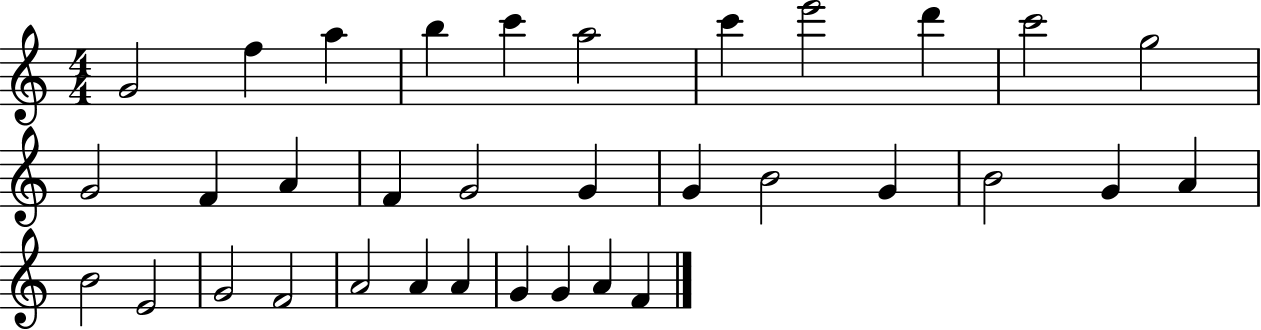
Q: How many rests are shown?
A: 0